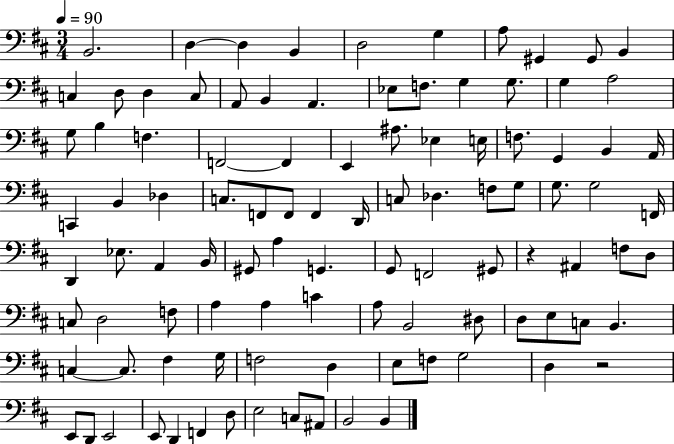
{
  \clef bass
  \numericTimeSignature
  \time 3/4
  \key d \major
  \tempo 4 = 90
  b,2. | d4~ d4 b,4 | d2 g4 | a8 gis,4 gis,8 b,4 | \break c4 d8 d4 c8 | a,8 b,4 a,4. | ees8 f8. g4 g8. | g4 a2 | \break g8 b4 f4. | f,2~ f,4 | e,4 ais8. ees4 e16 | f8. g,4 b,4 a,16 | \break c,4 b,4 des4 | c8. f,8 f,8 f,4 d,16 | c8 des4. f8 g8 | g8. g2 f,16 | \break d,4 ees8. a,4 b,16 | gis,8 a4 g,4. | g,8 f,2 gis,8 | r4 ais,4 f8 d8 | \break c8 d2 f8 | a4 a4 c'4 | a8 b,2 dis8 | d8 e8 c8 b,4. | \break c4~ c8. fis4 g16 | f2 d4 | e8 f8 g2 | d4 r2 | \break e,8 d,8 e,2 | e,8 d,4 f,4 d8 | e2 c8 ais,8 | b,2 b,4 | \break \bar "|."
}